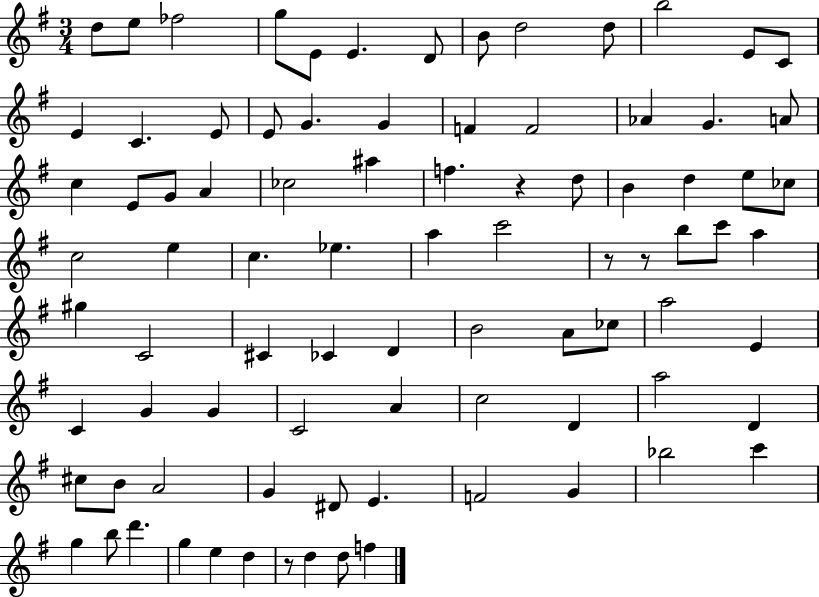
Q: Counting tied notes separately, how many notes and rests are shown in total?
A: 87